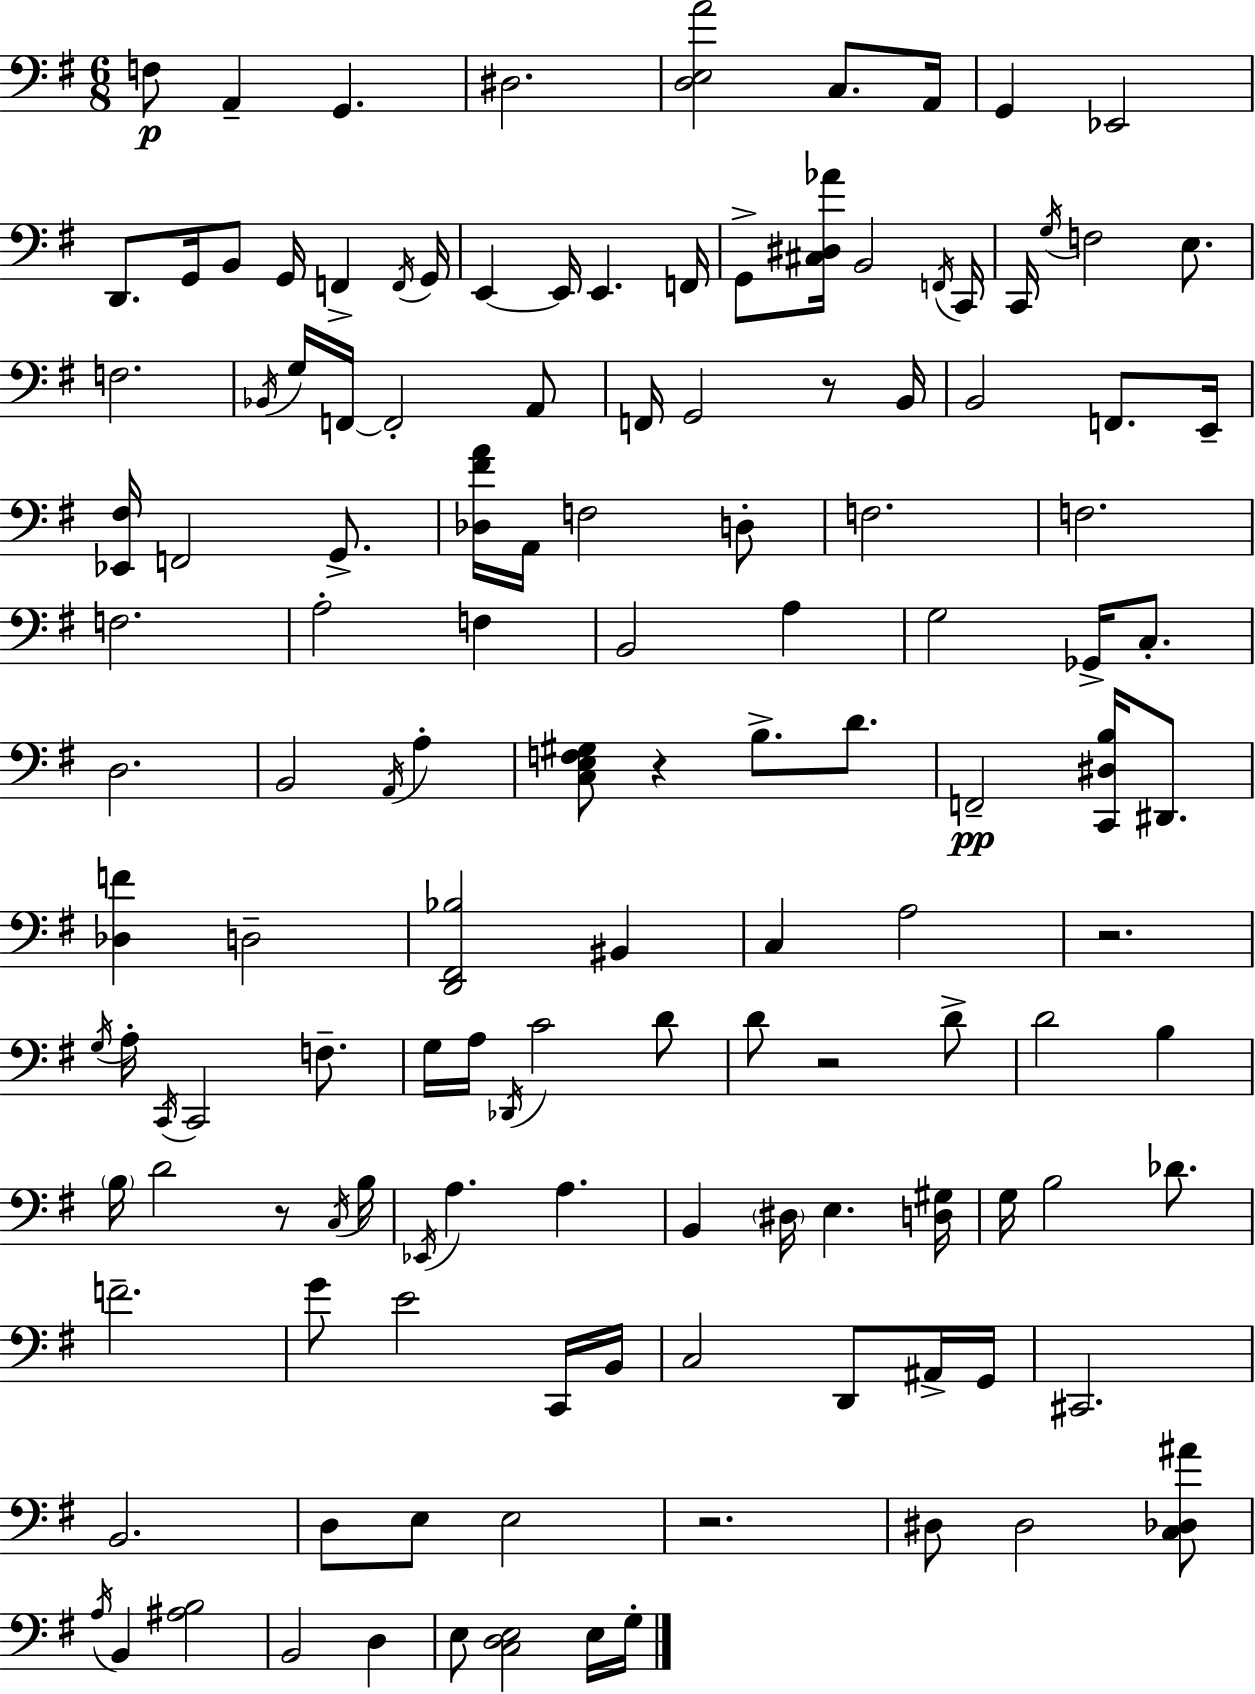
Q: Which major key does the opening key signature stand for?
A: G major